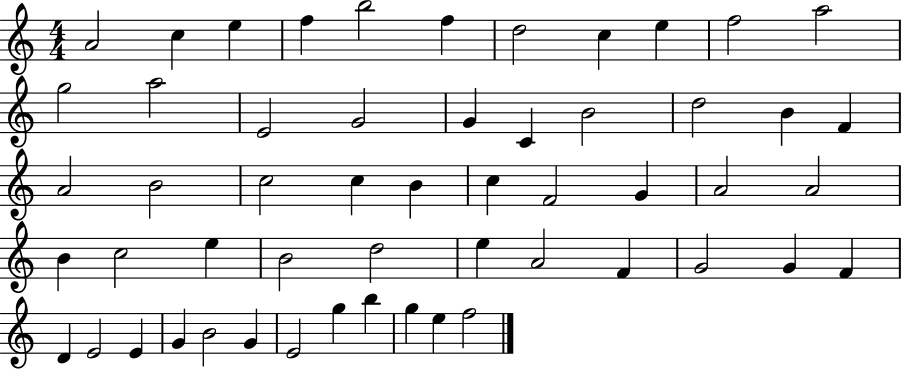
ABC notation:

X:1
T:
M:4/4
L:1/8
K:C
A4 c2 e2 | f2 b4 f2 | d4 c2 e2 | f4 a4 |
g4 a4 | E4 G4 | G2 C2 B4 | d4 B2 F2 |
A4 B4 | c4 c2 B2 | c2 F4 G2 | A4 A4 |
B2 c4 e2 | B4 d4 | e2 A4 F2 | G4 G2 F2 |
D2 E4 E2 | G2 B4 G2 | E4 g2 b2 | g2 e2 f4 |]